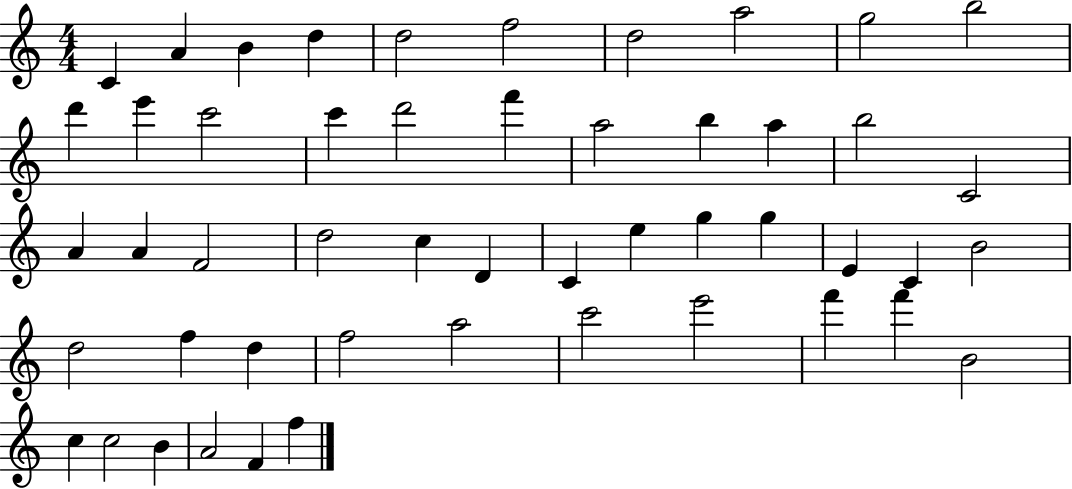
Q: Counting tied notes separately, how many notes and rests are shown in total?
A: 50